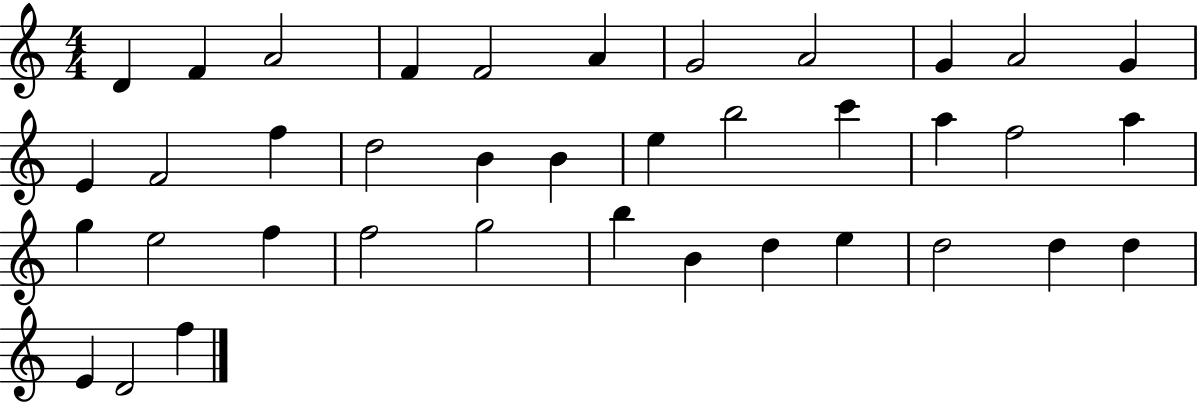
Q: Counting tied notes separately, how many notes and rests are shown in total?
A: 38